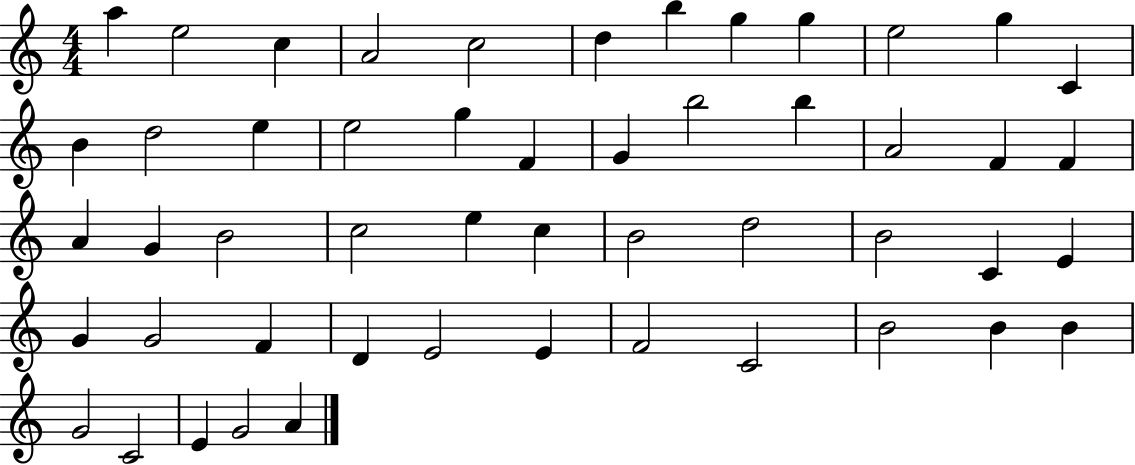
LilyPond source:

{
  \clef treble
  \numericTimeSignature
  \time 4/4
  \key c \major
  a''4 e''2 c''4 | a'2 c''2 | d''4 b''4 g''4 g''4 | e''2 g''4 c'4 | \break b'4 d''2 e''4 | e''2 g''4 f'4 | g'4 b''2 b''4 | a'2 f'4 f'4 | \break a'4 g'4 b'2 | c''2 e''4 c''4 | b'2 d''2 | b'2 c'4 e'4 | \break g'4 g'2 f'4 | d'4 e'2 e'4 | f'2 c'2 | b'2 b'4 b'4 | \break g'2 c'2 | e'4 g'2 a'4 | \bar "|."
}